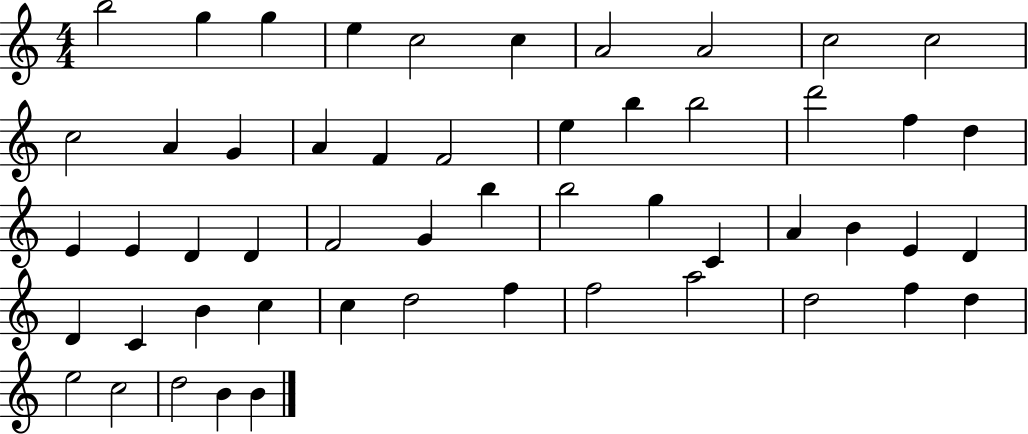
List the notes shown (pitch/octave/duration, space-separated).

B5/h G5/q G5/q E5/q C5/h C5/q A4/h A4/h C5/h C5/h C5/h A4/q G4/q A4/q F4/q F4/h E5/q B5/q B5/h D6/h F5/q D5/q E4/q E4/q D4/q D4/q F4/h G4/q B5/q B5/h G5/q C4/q A4/q B4/q E4/q D4/q D4/q C4/q B4/q C5/q C5/q D5/h F5/q F5/h A5/h D5/h F5/q D5/q E5/h C5/h D5/h B4/q B4/q